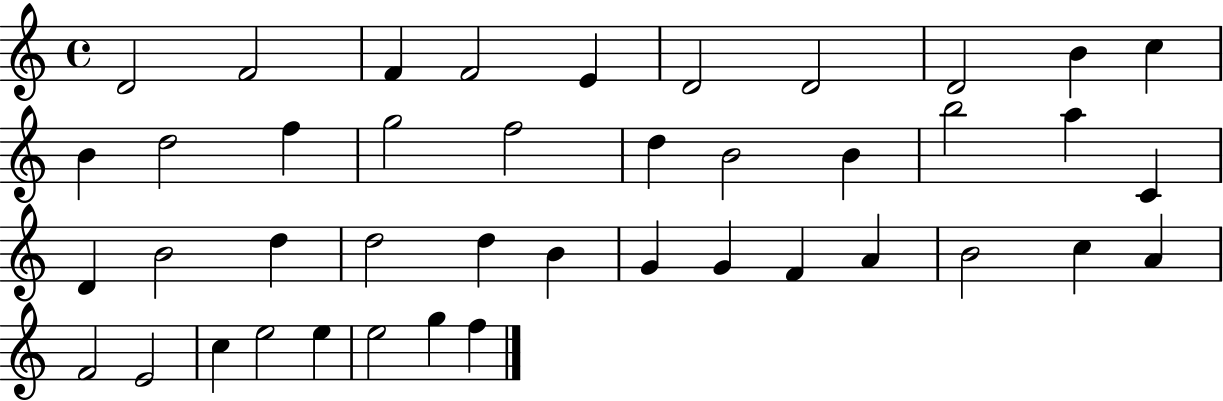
{
  \clef treble
  \time 4/4
  \defaultTimeSignature
  \key c \major
  d'2 f'2 | f'4 f'2 e'4 | d'2 d'2 | d'2 b'4 c''4 | \break b'4 d''2 f''4 | g''2 f''2 | d''4 b'2 b'4 | b''2 a''4 c'4 | \break d'4 b'2 d''4 | d''2 d''4 b'4 | g'4 g'4 f'4 a'4 | b'2 c''4 a'4 | \break f'2 e'2 | c''4 e''2 e''4 | e''2 g''4 f''4 | \bar "|."
}